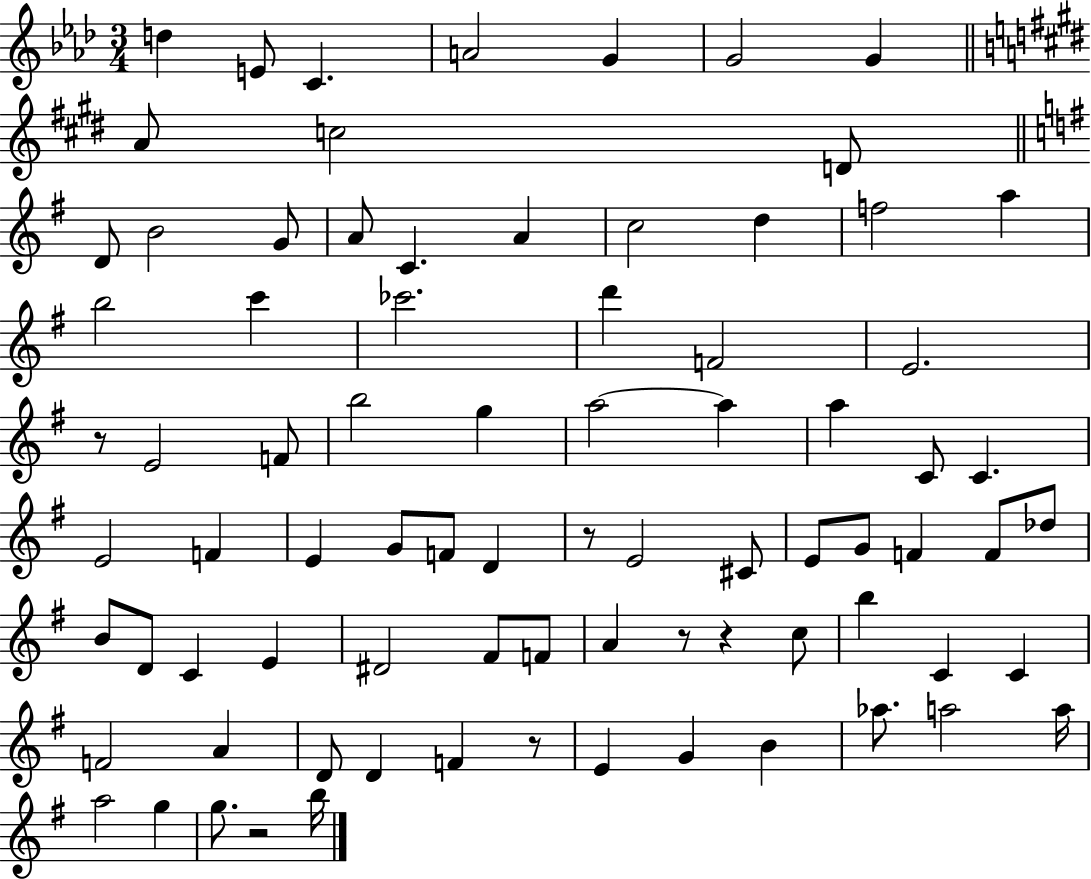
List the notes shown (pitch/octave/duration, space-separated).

D5/q E4/e C4/q. A4/h G4/q G4/h G4/q A4/e C5/h D4/e D4/e B4/h G4/e A4/e C4/q. A4/q C5/h D5/q F5/h A5/q B5/h C6/q Cb6/h. D6/q F4/h E4/h. R/e E4/h F4/e B5/h G5/q A5/h A5/q A5/q C4/e C4/q. E4/h F4/q E4/q G4/e F4/e D4/q R/e E4/h C#4/e E4/e G4/e F4/q F4/e Db5/e B4/e D4/e C4/q E4/q D#4/h F#4/e F4/e A4/q R/e R/q C5/e B5/q C4/q C4/q F4/h A4/q D4/e D4/q F4/q R/e E4/q G4/q B4/q Ab5/e. A5/h A5/s A5/h G5/q G5/e. R/h B5/s